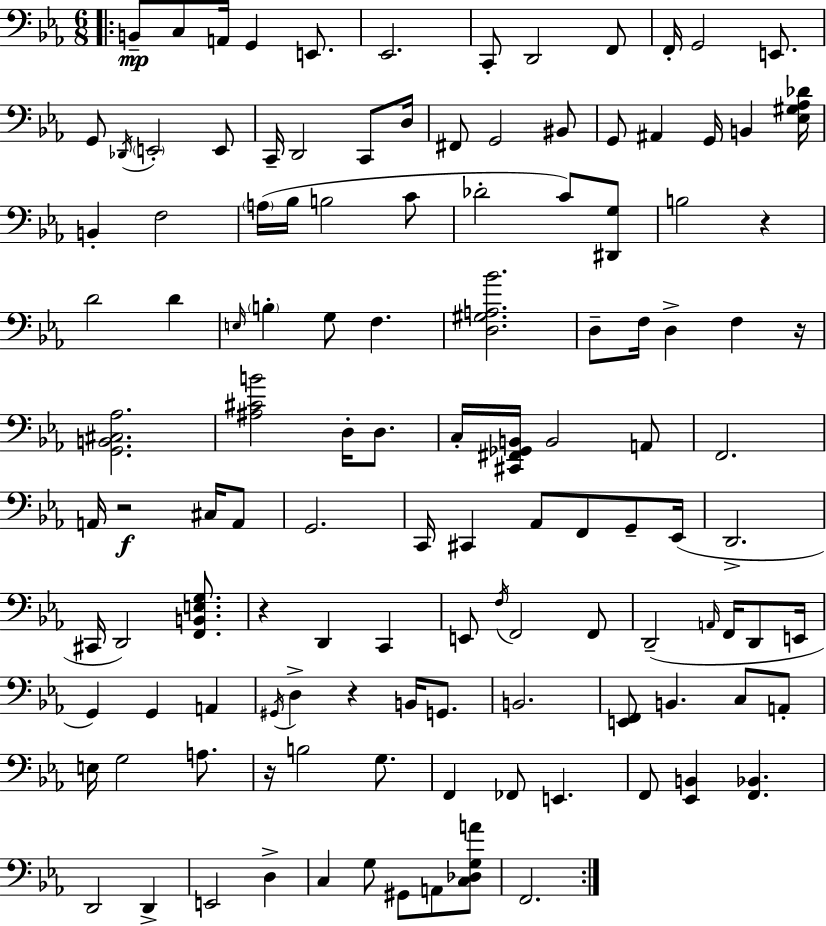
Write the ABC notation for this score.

X:1
T:
M:6/8
L:1/8
K:Eb clef=bass
|: !mp!!tenuto!=B,, C, =A,,/2 G,,2 =E,,3/2 | E,,6 | .C,, D,,4 F,, | .F,,/2 G,,4 =E,,3/2 |
G,, {/_D,,/2} .=E,,4 =E,, | !tenuto!C,,/2 D,,4 C,, D,/2 | ^F,, G,,4 ^B,, | G,, ^A,,2 G,,/2 =B,,2 [E,^G,_A,_D]/2 |
.=B,,2 F,4 | (=A,/2 B,/2 =B,4 C | ._D4 C) [^D,,G,] | =B,4 z2 |
D4 D2 | {=E,/2} .=B,2 G, F,3 | [D,^G,=A,B]6 | !tenuto!D, F,/2 !accent!D,2 F,2 z/2 |
[G,,=B,,^C,A,]6 | [^A,^C=B]4 .D,/2 D,3/2 | .C,/2 [^C,,^F,,_G,,=B,,]/2 =B,,4 =A,, | F,,6 |
=A,,/2 !f!z4 ^C,/2 =A,, | G,,6 | C,,/2 ^C,,2 A,, F,, !tenuto!G,, (E,,/2 | !accent!D,,6 |
^C,,/2 D,,4) [F,,=B,,=E,G,]3/2 | z2 D,,2 C,,2 | =E,, {/F,/2} F,,4 F,, | (!tenuto!D,,4 {=A,,/2} F,,/2 D,, =E,,/2 |
G,,2) G,,2 =A,,2 | {/^G,,/2} !accent!D,2 z2 =B,,/2 =G,,3/2 | =B,,6 | [=E,,F,,] =B,,3 C, .=A,, |
=E,/2 G,4 =A,3/2 | z/2 =B,4 G,3/2 | F,,2 _F,, =E,,3 | F,, [E,,=B,,]2 [F,,_B,,]3 |
D,,4 !accent!D,,2 | =E,,4 !accent!D,2 | C,2 G, ^G,, =A,, [C,_D,=G,=A] | F,,6 :|